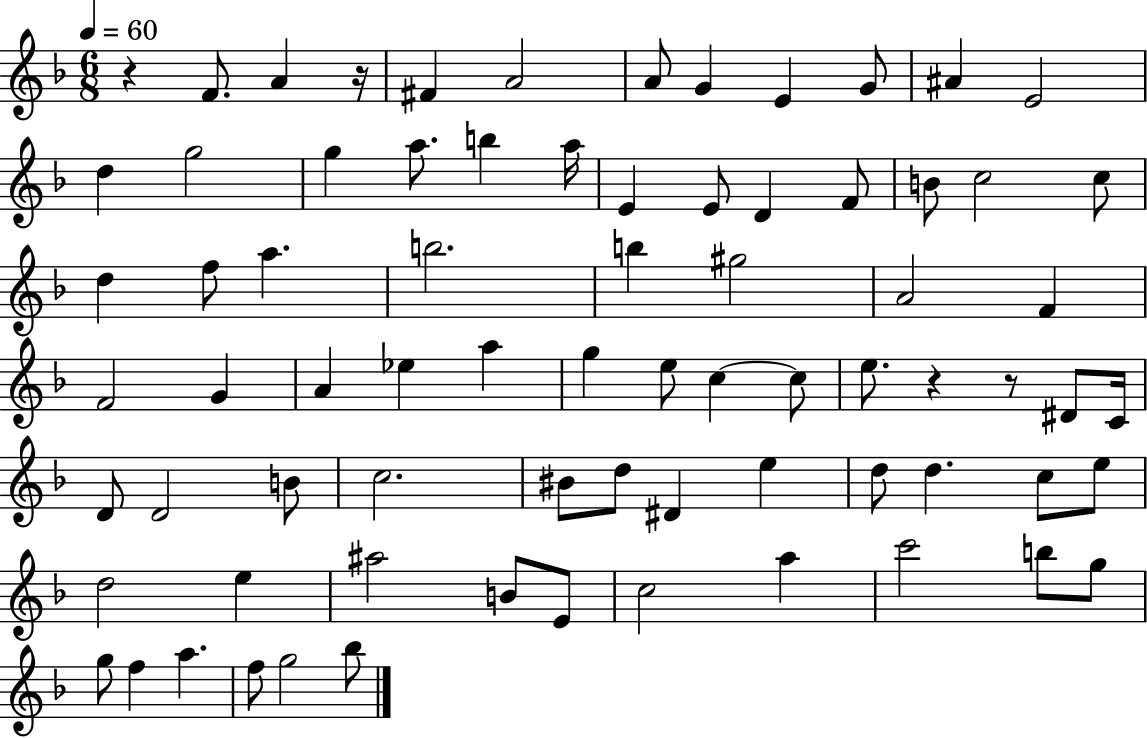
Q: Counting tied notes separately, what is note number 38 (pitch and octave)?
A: E5